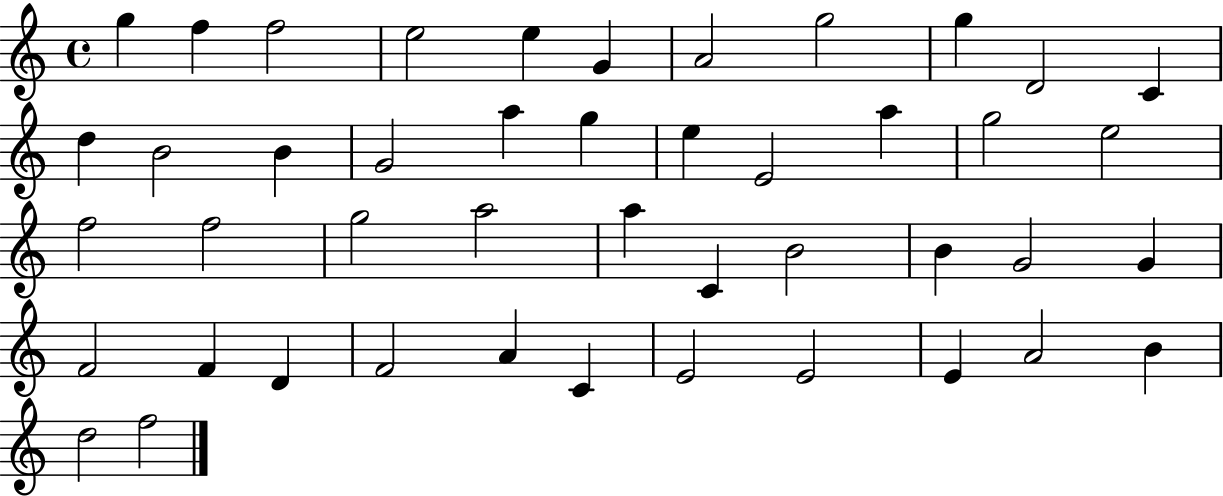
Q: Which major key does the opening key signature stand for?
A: C major